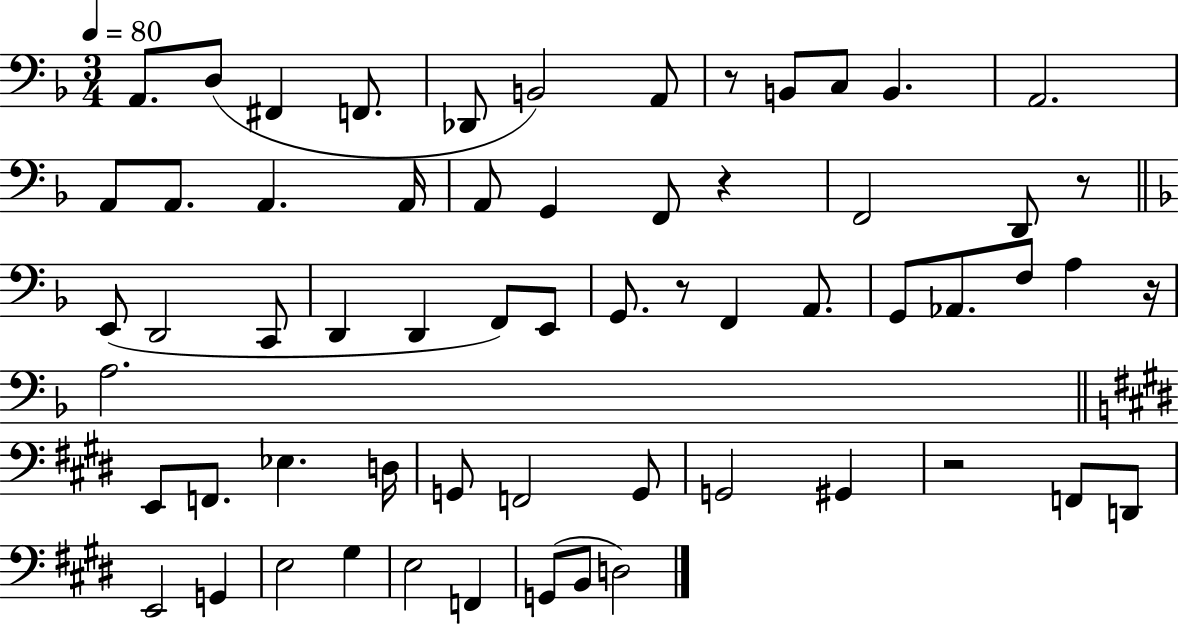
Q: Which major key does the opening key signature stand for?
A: F major